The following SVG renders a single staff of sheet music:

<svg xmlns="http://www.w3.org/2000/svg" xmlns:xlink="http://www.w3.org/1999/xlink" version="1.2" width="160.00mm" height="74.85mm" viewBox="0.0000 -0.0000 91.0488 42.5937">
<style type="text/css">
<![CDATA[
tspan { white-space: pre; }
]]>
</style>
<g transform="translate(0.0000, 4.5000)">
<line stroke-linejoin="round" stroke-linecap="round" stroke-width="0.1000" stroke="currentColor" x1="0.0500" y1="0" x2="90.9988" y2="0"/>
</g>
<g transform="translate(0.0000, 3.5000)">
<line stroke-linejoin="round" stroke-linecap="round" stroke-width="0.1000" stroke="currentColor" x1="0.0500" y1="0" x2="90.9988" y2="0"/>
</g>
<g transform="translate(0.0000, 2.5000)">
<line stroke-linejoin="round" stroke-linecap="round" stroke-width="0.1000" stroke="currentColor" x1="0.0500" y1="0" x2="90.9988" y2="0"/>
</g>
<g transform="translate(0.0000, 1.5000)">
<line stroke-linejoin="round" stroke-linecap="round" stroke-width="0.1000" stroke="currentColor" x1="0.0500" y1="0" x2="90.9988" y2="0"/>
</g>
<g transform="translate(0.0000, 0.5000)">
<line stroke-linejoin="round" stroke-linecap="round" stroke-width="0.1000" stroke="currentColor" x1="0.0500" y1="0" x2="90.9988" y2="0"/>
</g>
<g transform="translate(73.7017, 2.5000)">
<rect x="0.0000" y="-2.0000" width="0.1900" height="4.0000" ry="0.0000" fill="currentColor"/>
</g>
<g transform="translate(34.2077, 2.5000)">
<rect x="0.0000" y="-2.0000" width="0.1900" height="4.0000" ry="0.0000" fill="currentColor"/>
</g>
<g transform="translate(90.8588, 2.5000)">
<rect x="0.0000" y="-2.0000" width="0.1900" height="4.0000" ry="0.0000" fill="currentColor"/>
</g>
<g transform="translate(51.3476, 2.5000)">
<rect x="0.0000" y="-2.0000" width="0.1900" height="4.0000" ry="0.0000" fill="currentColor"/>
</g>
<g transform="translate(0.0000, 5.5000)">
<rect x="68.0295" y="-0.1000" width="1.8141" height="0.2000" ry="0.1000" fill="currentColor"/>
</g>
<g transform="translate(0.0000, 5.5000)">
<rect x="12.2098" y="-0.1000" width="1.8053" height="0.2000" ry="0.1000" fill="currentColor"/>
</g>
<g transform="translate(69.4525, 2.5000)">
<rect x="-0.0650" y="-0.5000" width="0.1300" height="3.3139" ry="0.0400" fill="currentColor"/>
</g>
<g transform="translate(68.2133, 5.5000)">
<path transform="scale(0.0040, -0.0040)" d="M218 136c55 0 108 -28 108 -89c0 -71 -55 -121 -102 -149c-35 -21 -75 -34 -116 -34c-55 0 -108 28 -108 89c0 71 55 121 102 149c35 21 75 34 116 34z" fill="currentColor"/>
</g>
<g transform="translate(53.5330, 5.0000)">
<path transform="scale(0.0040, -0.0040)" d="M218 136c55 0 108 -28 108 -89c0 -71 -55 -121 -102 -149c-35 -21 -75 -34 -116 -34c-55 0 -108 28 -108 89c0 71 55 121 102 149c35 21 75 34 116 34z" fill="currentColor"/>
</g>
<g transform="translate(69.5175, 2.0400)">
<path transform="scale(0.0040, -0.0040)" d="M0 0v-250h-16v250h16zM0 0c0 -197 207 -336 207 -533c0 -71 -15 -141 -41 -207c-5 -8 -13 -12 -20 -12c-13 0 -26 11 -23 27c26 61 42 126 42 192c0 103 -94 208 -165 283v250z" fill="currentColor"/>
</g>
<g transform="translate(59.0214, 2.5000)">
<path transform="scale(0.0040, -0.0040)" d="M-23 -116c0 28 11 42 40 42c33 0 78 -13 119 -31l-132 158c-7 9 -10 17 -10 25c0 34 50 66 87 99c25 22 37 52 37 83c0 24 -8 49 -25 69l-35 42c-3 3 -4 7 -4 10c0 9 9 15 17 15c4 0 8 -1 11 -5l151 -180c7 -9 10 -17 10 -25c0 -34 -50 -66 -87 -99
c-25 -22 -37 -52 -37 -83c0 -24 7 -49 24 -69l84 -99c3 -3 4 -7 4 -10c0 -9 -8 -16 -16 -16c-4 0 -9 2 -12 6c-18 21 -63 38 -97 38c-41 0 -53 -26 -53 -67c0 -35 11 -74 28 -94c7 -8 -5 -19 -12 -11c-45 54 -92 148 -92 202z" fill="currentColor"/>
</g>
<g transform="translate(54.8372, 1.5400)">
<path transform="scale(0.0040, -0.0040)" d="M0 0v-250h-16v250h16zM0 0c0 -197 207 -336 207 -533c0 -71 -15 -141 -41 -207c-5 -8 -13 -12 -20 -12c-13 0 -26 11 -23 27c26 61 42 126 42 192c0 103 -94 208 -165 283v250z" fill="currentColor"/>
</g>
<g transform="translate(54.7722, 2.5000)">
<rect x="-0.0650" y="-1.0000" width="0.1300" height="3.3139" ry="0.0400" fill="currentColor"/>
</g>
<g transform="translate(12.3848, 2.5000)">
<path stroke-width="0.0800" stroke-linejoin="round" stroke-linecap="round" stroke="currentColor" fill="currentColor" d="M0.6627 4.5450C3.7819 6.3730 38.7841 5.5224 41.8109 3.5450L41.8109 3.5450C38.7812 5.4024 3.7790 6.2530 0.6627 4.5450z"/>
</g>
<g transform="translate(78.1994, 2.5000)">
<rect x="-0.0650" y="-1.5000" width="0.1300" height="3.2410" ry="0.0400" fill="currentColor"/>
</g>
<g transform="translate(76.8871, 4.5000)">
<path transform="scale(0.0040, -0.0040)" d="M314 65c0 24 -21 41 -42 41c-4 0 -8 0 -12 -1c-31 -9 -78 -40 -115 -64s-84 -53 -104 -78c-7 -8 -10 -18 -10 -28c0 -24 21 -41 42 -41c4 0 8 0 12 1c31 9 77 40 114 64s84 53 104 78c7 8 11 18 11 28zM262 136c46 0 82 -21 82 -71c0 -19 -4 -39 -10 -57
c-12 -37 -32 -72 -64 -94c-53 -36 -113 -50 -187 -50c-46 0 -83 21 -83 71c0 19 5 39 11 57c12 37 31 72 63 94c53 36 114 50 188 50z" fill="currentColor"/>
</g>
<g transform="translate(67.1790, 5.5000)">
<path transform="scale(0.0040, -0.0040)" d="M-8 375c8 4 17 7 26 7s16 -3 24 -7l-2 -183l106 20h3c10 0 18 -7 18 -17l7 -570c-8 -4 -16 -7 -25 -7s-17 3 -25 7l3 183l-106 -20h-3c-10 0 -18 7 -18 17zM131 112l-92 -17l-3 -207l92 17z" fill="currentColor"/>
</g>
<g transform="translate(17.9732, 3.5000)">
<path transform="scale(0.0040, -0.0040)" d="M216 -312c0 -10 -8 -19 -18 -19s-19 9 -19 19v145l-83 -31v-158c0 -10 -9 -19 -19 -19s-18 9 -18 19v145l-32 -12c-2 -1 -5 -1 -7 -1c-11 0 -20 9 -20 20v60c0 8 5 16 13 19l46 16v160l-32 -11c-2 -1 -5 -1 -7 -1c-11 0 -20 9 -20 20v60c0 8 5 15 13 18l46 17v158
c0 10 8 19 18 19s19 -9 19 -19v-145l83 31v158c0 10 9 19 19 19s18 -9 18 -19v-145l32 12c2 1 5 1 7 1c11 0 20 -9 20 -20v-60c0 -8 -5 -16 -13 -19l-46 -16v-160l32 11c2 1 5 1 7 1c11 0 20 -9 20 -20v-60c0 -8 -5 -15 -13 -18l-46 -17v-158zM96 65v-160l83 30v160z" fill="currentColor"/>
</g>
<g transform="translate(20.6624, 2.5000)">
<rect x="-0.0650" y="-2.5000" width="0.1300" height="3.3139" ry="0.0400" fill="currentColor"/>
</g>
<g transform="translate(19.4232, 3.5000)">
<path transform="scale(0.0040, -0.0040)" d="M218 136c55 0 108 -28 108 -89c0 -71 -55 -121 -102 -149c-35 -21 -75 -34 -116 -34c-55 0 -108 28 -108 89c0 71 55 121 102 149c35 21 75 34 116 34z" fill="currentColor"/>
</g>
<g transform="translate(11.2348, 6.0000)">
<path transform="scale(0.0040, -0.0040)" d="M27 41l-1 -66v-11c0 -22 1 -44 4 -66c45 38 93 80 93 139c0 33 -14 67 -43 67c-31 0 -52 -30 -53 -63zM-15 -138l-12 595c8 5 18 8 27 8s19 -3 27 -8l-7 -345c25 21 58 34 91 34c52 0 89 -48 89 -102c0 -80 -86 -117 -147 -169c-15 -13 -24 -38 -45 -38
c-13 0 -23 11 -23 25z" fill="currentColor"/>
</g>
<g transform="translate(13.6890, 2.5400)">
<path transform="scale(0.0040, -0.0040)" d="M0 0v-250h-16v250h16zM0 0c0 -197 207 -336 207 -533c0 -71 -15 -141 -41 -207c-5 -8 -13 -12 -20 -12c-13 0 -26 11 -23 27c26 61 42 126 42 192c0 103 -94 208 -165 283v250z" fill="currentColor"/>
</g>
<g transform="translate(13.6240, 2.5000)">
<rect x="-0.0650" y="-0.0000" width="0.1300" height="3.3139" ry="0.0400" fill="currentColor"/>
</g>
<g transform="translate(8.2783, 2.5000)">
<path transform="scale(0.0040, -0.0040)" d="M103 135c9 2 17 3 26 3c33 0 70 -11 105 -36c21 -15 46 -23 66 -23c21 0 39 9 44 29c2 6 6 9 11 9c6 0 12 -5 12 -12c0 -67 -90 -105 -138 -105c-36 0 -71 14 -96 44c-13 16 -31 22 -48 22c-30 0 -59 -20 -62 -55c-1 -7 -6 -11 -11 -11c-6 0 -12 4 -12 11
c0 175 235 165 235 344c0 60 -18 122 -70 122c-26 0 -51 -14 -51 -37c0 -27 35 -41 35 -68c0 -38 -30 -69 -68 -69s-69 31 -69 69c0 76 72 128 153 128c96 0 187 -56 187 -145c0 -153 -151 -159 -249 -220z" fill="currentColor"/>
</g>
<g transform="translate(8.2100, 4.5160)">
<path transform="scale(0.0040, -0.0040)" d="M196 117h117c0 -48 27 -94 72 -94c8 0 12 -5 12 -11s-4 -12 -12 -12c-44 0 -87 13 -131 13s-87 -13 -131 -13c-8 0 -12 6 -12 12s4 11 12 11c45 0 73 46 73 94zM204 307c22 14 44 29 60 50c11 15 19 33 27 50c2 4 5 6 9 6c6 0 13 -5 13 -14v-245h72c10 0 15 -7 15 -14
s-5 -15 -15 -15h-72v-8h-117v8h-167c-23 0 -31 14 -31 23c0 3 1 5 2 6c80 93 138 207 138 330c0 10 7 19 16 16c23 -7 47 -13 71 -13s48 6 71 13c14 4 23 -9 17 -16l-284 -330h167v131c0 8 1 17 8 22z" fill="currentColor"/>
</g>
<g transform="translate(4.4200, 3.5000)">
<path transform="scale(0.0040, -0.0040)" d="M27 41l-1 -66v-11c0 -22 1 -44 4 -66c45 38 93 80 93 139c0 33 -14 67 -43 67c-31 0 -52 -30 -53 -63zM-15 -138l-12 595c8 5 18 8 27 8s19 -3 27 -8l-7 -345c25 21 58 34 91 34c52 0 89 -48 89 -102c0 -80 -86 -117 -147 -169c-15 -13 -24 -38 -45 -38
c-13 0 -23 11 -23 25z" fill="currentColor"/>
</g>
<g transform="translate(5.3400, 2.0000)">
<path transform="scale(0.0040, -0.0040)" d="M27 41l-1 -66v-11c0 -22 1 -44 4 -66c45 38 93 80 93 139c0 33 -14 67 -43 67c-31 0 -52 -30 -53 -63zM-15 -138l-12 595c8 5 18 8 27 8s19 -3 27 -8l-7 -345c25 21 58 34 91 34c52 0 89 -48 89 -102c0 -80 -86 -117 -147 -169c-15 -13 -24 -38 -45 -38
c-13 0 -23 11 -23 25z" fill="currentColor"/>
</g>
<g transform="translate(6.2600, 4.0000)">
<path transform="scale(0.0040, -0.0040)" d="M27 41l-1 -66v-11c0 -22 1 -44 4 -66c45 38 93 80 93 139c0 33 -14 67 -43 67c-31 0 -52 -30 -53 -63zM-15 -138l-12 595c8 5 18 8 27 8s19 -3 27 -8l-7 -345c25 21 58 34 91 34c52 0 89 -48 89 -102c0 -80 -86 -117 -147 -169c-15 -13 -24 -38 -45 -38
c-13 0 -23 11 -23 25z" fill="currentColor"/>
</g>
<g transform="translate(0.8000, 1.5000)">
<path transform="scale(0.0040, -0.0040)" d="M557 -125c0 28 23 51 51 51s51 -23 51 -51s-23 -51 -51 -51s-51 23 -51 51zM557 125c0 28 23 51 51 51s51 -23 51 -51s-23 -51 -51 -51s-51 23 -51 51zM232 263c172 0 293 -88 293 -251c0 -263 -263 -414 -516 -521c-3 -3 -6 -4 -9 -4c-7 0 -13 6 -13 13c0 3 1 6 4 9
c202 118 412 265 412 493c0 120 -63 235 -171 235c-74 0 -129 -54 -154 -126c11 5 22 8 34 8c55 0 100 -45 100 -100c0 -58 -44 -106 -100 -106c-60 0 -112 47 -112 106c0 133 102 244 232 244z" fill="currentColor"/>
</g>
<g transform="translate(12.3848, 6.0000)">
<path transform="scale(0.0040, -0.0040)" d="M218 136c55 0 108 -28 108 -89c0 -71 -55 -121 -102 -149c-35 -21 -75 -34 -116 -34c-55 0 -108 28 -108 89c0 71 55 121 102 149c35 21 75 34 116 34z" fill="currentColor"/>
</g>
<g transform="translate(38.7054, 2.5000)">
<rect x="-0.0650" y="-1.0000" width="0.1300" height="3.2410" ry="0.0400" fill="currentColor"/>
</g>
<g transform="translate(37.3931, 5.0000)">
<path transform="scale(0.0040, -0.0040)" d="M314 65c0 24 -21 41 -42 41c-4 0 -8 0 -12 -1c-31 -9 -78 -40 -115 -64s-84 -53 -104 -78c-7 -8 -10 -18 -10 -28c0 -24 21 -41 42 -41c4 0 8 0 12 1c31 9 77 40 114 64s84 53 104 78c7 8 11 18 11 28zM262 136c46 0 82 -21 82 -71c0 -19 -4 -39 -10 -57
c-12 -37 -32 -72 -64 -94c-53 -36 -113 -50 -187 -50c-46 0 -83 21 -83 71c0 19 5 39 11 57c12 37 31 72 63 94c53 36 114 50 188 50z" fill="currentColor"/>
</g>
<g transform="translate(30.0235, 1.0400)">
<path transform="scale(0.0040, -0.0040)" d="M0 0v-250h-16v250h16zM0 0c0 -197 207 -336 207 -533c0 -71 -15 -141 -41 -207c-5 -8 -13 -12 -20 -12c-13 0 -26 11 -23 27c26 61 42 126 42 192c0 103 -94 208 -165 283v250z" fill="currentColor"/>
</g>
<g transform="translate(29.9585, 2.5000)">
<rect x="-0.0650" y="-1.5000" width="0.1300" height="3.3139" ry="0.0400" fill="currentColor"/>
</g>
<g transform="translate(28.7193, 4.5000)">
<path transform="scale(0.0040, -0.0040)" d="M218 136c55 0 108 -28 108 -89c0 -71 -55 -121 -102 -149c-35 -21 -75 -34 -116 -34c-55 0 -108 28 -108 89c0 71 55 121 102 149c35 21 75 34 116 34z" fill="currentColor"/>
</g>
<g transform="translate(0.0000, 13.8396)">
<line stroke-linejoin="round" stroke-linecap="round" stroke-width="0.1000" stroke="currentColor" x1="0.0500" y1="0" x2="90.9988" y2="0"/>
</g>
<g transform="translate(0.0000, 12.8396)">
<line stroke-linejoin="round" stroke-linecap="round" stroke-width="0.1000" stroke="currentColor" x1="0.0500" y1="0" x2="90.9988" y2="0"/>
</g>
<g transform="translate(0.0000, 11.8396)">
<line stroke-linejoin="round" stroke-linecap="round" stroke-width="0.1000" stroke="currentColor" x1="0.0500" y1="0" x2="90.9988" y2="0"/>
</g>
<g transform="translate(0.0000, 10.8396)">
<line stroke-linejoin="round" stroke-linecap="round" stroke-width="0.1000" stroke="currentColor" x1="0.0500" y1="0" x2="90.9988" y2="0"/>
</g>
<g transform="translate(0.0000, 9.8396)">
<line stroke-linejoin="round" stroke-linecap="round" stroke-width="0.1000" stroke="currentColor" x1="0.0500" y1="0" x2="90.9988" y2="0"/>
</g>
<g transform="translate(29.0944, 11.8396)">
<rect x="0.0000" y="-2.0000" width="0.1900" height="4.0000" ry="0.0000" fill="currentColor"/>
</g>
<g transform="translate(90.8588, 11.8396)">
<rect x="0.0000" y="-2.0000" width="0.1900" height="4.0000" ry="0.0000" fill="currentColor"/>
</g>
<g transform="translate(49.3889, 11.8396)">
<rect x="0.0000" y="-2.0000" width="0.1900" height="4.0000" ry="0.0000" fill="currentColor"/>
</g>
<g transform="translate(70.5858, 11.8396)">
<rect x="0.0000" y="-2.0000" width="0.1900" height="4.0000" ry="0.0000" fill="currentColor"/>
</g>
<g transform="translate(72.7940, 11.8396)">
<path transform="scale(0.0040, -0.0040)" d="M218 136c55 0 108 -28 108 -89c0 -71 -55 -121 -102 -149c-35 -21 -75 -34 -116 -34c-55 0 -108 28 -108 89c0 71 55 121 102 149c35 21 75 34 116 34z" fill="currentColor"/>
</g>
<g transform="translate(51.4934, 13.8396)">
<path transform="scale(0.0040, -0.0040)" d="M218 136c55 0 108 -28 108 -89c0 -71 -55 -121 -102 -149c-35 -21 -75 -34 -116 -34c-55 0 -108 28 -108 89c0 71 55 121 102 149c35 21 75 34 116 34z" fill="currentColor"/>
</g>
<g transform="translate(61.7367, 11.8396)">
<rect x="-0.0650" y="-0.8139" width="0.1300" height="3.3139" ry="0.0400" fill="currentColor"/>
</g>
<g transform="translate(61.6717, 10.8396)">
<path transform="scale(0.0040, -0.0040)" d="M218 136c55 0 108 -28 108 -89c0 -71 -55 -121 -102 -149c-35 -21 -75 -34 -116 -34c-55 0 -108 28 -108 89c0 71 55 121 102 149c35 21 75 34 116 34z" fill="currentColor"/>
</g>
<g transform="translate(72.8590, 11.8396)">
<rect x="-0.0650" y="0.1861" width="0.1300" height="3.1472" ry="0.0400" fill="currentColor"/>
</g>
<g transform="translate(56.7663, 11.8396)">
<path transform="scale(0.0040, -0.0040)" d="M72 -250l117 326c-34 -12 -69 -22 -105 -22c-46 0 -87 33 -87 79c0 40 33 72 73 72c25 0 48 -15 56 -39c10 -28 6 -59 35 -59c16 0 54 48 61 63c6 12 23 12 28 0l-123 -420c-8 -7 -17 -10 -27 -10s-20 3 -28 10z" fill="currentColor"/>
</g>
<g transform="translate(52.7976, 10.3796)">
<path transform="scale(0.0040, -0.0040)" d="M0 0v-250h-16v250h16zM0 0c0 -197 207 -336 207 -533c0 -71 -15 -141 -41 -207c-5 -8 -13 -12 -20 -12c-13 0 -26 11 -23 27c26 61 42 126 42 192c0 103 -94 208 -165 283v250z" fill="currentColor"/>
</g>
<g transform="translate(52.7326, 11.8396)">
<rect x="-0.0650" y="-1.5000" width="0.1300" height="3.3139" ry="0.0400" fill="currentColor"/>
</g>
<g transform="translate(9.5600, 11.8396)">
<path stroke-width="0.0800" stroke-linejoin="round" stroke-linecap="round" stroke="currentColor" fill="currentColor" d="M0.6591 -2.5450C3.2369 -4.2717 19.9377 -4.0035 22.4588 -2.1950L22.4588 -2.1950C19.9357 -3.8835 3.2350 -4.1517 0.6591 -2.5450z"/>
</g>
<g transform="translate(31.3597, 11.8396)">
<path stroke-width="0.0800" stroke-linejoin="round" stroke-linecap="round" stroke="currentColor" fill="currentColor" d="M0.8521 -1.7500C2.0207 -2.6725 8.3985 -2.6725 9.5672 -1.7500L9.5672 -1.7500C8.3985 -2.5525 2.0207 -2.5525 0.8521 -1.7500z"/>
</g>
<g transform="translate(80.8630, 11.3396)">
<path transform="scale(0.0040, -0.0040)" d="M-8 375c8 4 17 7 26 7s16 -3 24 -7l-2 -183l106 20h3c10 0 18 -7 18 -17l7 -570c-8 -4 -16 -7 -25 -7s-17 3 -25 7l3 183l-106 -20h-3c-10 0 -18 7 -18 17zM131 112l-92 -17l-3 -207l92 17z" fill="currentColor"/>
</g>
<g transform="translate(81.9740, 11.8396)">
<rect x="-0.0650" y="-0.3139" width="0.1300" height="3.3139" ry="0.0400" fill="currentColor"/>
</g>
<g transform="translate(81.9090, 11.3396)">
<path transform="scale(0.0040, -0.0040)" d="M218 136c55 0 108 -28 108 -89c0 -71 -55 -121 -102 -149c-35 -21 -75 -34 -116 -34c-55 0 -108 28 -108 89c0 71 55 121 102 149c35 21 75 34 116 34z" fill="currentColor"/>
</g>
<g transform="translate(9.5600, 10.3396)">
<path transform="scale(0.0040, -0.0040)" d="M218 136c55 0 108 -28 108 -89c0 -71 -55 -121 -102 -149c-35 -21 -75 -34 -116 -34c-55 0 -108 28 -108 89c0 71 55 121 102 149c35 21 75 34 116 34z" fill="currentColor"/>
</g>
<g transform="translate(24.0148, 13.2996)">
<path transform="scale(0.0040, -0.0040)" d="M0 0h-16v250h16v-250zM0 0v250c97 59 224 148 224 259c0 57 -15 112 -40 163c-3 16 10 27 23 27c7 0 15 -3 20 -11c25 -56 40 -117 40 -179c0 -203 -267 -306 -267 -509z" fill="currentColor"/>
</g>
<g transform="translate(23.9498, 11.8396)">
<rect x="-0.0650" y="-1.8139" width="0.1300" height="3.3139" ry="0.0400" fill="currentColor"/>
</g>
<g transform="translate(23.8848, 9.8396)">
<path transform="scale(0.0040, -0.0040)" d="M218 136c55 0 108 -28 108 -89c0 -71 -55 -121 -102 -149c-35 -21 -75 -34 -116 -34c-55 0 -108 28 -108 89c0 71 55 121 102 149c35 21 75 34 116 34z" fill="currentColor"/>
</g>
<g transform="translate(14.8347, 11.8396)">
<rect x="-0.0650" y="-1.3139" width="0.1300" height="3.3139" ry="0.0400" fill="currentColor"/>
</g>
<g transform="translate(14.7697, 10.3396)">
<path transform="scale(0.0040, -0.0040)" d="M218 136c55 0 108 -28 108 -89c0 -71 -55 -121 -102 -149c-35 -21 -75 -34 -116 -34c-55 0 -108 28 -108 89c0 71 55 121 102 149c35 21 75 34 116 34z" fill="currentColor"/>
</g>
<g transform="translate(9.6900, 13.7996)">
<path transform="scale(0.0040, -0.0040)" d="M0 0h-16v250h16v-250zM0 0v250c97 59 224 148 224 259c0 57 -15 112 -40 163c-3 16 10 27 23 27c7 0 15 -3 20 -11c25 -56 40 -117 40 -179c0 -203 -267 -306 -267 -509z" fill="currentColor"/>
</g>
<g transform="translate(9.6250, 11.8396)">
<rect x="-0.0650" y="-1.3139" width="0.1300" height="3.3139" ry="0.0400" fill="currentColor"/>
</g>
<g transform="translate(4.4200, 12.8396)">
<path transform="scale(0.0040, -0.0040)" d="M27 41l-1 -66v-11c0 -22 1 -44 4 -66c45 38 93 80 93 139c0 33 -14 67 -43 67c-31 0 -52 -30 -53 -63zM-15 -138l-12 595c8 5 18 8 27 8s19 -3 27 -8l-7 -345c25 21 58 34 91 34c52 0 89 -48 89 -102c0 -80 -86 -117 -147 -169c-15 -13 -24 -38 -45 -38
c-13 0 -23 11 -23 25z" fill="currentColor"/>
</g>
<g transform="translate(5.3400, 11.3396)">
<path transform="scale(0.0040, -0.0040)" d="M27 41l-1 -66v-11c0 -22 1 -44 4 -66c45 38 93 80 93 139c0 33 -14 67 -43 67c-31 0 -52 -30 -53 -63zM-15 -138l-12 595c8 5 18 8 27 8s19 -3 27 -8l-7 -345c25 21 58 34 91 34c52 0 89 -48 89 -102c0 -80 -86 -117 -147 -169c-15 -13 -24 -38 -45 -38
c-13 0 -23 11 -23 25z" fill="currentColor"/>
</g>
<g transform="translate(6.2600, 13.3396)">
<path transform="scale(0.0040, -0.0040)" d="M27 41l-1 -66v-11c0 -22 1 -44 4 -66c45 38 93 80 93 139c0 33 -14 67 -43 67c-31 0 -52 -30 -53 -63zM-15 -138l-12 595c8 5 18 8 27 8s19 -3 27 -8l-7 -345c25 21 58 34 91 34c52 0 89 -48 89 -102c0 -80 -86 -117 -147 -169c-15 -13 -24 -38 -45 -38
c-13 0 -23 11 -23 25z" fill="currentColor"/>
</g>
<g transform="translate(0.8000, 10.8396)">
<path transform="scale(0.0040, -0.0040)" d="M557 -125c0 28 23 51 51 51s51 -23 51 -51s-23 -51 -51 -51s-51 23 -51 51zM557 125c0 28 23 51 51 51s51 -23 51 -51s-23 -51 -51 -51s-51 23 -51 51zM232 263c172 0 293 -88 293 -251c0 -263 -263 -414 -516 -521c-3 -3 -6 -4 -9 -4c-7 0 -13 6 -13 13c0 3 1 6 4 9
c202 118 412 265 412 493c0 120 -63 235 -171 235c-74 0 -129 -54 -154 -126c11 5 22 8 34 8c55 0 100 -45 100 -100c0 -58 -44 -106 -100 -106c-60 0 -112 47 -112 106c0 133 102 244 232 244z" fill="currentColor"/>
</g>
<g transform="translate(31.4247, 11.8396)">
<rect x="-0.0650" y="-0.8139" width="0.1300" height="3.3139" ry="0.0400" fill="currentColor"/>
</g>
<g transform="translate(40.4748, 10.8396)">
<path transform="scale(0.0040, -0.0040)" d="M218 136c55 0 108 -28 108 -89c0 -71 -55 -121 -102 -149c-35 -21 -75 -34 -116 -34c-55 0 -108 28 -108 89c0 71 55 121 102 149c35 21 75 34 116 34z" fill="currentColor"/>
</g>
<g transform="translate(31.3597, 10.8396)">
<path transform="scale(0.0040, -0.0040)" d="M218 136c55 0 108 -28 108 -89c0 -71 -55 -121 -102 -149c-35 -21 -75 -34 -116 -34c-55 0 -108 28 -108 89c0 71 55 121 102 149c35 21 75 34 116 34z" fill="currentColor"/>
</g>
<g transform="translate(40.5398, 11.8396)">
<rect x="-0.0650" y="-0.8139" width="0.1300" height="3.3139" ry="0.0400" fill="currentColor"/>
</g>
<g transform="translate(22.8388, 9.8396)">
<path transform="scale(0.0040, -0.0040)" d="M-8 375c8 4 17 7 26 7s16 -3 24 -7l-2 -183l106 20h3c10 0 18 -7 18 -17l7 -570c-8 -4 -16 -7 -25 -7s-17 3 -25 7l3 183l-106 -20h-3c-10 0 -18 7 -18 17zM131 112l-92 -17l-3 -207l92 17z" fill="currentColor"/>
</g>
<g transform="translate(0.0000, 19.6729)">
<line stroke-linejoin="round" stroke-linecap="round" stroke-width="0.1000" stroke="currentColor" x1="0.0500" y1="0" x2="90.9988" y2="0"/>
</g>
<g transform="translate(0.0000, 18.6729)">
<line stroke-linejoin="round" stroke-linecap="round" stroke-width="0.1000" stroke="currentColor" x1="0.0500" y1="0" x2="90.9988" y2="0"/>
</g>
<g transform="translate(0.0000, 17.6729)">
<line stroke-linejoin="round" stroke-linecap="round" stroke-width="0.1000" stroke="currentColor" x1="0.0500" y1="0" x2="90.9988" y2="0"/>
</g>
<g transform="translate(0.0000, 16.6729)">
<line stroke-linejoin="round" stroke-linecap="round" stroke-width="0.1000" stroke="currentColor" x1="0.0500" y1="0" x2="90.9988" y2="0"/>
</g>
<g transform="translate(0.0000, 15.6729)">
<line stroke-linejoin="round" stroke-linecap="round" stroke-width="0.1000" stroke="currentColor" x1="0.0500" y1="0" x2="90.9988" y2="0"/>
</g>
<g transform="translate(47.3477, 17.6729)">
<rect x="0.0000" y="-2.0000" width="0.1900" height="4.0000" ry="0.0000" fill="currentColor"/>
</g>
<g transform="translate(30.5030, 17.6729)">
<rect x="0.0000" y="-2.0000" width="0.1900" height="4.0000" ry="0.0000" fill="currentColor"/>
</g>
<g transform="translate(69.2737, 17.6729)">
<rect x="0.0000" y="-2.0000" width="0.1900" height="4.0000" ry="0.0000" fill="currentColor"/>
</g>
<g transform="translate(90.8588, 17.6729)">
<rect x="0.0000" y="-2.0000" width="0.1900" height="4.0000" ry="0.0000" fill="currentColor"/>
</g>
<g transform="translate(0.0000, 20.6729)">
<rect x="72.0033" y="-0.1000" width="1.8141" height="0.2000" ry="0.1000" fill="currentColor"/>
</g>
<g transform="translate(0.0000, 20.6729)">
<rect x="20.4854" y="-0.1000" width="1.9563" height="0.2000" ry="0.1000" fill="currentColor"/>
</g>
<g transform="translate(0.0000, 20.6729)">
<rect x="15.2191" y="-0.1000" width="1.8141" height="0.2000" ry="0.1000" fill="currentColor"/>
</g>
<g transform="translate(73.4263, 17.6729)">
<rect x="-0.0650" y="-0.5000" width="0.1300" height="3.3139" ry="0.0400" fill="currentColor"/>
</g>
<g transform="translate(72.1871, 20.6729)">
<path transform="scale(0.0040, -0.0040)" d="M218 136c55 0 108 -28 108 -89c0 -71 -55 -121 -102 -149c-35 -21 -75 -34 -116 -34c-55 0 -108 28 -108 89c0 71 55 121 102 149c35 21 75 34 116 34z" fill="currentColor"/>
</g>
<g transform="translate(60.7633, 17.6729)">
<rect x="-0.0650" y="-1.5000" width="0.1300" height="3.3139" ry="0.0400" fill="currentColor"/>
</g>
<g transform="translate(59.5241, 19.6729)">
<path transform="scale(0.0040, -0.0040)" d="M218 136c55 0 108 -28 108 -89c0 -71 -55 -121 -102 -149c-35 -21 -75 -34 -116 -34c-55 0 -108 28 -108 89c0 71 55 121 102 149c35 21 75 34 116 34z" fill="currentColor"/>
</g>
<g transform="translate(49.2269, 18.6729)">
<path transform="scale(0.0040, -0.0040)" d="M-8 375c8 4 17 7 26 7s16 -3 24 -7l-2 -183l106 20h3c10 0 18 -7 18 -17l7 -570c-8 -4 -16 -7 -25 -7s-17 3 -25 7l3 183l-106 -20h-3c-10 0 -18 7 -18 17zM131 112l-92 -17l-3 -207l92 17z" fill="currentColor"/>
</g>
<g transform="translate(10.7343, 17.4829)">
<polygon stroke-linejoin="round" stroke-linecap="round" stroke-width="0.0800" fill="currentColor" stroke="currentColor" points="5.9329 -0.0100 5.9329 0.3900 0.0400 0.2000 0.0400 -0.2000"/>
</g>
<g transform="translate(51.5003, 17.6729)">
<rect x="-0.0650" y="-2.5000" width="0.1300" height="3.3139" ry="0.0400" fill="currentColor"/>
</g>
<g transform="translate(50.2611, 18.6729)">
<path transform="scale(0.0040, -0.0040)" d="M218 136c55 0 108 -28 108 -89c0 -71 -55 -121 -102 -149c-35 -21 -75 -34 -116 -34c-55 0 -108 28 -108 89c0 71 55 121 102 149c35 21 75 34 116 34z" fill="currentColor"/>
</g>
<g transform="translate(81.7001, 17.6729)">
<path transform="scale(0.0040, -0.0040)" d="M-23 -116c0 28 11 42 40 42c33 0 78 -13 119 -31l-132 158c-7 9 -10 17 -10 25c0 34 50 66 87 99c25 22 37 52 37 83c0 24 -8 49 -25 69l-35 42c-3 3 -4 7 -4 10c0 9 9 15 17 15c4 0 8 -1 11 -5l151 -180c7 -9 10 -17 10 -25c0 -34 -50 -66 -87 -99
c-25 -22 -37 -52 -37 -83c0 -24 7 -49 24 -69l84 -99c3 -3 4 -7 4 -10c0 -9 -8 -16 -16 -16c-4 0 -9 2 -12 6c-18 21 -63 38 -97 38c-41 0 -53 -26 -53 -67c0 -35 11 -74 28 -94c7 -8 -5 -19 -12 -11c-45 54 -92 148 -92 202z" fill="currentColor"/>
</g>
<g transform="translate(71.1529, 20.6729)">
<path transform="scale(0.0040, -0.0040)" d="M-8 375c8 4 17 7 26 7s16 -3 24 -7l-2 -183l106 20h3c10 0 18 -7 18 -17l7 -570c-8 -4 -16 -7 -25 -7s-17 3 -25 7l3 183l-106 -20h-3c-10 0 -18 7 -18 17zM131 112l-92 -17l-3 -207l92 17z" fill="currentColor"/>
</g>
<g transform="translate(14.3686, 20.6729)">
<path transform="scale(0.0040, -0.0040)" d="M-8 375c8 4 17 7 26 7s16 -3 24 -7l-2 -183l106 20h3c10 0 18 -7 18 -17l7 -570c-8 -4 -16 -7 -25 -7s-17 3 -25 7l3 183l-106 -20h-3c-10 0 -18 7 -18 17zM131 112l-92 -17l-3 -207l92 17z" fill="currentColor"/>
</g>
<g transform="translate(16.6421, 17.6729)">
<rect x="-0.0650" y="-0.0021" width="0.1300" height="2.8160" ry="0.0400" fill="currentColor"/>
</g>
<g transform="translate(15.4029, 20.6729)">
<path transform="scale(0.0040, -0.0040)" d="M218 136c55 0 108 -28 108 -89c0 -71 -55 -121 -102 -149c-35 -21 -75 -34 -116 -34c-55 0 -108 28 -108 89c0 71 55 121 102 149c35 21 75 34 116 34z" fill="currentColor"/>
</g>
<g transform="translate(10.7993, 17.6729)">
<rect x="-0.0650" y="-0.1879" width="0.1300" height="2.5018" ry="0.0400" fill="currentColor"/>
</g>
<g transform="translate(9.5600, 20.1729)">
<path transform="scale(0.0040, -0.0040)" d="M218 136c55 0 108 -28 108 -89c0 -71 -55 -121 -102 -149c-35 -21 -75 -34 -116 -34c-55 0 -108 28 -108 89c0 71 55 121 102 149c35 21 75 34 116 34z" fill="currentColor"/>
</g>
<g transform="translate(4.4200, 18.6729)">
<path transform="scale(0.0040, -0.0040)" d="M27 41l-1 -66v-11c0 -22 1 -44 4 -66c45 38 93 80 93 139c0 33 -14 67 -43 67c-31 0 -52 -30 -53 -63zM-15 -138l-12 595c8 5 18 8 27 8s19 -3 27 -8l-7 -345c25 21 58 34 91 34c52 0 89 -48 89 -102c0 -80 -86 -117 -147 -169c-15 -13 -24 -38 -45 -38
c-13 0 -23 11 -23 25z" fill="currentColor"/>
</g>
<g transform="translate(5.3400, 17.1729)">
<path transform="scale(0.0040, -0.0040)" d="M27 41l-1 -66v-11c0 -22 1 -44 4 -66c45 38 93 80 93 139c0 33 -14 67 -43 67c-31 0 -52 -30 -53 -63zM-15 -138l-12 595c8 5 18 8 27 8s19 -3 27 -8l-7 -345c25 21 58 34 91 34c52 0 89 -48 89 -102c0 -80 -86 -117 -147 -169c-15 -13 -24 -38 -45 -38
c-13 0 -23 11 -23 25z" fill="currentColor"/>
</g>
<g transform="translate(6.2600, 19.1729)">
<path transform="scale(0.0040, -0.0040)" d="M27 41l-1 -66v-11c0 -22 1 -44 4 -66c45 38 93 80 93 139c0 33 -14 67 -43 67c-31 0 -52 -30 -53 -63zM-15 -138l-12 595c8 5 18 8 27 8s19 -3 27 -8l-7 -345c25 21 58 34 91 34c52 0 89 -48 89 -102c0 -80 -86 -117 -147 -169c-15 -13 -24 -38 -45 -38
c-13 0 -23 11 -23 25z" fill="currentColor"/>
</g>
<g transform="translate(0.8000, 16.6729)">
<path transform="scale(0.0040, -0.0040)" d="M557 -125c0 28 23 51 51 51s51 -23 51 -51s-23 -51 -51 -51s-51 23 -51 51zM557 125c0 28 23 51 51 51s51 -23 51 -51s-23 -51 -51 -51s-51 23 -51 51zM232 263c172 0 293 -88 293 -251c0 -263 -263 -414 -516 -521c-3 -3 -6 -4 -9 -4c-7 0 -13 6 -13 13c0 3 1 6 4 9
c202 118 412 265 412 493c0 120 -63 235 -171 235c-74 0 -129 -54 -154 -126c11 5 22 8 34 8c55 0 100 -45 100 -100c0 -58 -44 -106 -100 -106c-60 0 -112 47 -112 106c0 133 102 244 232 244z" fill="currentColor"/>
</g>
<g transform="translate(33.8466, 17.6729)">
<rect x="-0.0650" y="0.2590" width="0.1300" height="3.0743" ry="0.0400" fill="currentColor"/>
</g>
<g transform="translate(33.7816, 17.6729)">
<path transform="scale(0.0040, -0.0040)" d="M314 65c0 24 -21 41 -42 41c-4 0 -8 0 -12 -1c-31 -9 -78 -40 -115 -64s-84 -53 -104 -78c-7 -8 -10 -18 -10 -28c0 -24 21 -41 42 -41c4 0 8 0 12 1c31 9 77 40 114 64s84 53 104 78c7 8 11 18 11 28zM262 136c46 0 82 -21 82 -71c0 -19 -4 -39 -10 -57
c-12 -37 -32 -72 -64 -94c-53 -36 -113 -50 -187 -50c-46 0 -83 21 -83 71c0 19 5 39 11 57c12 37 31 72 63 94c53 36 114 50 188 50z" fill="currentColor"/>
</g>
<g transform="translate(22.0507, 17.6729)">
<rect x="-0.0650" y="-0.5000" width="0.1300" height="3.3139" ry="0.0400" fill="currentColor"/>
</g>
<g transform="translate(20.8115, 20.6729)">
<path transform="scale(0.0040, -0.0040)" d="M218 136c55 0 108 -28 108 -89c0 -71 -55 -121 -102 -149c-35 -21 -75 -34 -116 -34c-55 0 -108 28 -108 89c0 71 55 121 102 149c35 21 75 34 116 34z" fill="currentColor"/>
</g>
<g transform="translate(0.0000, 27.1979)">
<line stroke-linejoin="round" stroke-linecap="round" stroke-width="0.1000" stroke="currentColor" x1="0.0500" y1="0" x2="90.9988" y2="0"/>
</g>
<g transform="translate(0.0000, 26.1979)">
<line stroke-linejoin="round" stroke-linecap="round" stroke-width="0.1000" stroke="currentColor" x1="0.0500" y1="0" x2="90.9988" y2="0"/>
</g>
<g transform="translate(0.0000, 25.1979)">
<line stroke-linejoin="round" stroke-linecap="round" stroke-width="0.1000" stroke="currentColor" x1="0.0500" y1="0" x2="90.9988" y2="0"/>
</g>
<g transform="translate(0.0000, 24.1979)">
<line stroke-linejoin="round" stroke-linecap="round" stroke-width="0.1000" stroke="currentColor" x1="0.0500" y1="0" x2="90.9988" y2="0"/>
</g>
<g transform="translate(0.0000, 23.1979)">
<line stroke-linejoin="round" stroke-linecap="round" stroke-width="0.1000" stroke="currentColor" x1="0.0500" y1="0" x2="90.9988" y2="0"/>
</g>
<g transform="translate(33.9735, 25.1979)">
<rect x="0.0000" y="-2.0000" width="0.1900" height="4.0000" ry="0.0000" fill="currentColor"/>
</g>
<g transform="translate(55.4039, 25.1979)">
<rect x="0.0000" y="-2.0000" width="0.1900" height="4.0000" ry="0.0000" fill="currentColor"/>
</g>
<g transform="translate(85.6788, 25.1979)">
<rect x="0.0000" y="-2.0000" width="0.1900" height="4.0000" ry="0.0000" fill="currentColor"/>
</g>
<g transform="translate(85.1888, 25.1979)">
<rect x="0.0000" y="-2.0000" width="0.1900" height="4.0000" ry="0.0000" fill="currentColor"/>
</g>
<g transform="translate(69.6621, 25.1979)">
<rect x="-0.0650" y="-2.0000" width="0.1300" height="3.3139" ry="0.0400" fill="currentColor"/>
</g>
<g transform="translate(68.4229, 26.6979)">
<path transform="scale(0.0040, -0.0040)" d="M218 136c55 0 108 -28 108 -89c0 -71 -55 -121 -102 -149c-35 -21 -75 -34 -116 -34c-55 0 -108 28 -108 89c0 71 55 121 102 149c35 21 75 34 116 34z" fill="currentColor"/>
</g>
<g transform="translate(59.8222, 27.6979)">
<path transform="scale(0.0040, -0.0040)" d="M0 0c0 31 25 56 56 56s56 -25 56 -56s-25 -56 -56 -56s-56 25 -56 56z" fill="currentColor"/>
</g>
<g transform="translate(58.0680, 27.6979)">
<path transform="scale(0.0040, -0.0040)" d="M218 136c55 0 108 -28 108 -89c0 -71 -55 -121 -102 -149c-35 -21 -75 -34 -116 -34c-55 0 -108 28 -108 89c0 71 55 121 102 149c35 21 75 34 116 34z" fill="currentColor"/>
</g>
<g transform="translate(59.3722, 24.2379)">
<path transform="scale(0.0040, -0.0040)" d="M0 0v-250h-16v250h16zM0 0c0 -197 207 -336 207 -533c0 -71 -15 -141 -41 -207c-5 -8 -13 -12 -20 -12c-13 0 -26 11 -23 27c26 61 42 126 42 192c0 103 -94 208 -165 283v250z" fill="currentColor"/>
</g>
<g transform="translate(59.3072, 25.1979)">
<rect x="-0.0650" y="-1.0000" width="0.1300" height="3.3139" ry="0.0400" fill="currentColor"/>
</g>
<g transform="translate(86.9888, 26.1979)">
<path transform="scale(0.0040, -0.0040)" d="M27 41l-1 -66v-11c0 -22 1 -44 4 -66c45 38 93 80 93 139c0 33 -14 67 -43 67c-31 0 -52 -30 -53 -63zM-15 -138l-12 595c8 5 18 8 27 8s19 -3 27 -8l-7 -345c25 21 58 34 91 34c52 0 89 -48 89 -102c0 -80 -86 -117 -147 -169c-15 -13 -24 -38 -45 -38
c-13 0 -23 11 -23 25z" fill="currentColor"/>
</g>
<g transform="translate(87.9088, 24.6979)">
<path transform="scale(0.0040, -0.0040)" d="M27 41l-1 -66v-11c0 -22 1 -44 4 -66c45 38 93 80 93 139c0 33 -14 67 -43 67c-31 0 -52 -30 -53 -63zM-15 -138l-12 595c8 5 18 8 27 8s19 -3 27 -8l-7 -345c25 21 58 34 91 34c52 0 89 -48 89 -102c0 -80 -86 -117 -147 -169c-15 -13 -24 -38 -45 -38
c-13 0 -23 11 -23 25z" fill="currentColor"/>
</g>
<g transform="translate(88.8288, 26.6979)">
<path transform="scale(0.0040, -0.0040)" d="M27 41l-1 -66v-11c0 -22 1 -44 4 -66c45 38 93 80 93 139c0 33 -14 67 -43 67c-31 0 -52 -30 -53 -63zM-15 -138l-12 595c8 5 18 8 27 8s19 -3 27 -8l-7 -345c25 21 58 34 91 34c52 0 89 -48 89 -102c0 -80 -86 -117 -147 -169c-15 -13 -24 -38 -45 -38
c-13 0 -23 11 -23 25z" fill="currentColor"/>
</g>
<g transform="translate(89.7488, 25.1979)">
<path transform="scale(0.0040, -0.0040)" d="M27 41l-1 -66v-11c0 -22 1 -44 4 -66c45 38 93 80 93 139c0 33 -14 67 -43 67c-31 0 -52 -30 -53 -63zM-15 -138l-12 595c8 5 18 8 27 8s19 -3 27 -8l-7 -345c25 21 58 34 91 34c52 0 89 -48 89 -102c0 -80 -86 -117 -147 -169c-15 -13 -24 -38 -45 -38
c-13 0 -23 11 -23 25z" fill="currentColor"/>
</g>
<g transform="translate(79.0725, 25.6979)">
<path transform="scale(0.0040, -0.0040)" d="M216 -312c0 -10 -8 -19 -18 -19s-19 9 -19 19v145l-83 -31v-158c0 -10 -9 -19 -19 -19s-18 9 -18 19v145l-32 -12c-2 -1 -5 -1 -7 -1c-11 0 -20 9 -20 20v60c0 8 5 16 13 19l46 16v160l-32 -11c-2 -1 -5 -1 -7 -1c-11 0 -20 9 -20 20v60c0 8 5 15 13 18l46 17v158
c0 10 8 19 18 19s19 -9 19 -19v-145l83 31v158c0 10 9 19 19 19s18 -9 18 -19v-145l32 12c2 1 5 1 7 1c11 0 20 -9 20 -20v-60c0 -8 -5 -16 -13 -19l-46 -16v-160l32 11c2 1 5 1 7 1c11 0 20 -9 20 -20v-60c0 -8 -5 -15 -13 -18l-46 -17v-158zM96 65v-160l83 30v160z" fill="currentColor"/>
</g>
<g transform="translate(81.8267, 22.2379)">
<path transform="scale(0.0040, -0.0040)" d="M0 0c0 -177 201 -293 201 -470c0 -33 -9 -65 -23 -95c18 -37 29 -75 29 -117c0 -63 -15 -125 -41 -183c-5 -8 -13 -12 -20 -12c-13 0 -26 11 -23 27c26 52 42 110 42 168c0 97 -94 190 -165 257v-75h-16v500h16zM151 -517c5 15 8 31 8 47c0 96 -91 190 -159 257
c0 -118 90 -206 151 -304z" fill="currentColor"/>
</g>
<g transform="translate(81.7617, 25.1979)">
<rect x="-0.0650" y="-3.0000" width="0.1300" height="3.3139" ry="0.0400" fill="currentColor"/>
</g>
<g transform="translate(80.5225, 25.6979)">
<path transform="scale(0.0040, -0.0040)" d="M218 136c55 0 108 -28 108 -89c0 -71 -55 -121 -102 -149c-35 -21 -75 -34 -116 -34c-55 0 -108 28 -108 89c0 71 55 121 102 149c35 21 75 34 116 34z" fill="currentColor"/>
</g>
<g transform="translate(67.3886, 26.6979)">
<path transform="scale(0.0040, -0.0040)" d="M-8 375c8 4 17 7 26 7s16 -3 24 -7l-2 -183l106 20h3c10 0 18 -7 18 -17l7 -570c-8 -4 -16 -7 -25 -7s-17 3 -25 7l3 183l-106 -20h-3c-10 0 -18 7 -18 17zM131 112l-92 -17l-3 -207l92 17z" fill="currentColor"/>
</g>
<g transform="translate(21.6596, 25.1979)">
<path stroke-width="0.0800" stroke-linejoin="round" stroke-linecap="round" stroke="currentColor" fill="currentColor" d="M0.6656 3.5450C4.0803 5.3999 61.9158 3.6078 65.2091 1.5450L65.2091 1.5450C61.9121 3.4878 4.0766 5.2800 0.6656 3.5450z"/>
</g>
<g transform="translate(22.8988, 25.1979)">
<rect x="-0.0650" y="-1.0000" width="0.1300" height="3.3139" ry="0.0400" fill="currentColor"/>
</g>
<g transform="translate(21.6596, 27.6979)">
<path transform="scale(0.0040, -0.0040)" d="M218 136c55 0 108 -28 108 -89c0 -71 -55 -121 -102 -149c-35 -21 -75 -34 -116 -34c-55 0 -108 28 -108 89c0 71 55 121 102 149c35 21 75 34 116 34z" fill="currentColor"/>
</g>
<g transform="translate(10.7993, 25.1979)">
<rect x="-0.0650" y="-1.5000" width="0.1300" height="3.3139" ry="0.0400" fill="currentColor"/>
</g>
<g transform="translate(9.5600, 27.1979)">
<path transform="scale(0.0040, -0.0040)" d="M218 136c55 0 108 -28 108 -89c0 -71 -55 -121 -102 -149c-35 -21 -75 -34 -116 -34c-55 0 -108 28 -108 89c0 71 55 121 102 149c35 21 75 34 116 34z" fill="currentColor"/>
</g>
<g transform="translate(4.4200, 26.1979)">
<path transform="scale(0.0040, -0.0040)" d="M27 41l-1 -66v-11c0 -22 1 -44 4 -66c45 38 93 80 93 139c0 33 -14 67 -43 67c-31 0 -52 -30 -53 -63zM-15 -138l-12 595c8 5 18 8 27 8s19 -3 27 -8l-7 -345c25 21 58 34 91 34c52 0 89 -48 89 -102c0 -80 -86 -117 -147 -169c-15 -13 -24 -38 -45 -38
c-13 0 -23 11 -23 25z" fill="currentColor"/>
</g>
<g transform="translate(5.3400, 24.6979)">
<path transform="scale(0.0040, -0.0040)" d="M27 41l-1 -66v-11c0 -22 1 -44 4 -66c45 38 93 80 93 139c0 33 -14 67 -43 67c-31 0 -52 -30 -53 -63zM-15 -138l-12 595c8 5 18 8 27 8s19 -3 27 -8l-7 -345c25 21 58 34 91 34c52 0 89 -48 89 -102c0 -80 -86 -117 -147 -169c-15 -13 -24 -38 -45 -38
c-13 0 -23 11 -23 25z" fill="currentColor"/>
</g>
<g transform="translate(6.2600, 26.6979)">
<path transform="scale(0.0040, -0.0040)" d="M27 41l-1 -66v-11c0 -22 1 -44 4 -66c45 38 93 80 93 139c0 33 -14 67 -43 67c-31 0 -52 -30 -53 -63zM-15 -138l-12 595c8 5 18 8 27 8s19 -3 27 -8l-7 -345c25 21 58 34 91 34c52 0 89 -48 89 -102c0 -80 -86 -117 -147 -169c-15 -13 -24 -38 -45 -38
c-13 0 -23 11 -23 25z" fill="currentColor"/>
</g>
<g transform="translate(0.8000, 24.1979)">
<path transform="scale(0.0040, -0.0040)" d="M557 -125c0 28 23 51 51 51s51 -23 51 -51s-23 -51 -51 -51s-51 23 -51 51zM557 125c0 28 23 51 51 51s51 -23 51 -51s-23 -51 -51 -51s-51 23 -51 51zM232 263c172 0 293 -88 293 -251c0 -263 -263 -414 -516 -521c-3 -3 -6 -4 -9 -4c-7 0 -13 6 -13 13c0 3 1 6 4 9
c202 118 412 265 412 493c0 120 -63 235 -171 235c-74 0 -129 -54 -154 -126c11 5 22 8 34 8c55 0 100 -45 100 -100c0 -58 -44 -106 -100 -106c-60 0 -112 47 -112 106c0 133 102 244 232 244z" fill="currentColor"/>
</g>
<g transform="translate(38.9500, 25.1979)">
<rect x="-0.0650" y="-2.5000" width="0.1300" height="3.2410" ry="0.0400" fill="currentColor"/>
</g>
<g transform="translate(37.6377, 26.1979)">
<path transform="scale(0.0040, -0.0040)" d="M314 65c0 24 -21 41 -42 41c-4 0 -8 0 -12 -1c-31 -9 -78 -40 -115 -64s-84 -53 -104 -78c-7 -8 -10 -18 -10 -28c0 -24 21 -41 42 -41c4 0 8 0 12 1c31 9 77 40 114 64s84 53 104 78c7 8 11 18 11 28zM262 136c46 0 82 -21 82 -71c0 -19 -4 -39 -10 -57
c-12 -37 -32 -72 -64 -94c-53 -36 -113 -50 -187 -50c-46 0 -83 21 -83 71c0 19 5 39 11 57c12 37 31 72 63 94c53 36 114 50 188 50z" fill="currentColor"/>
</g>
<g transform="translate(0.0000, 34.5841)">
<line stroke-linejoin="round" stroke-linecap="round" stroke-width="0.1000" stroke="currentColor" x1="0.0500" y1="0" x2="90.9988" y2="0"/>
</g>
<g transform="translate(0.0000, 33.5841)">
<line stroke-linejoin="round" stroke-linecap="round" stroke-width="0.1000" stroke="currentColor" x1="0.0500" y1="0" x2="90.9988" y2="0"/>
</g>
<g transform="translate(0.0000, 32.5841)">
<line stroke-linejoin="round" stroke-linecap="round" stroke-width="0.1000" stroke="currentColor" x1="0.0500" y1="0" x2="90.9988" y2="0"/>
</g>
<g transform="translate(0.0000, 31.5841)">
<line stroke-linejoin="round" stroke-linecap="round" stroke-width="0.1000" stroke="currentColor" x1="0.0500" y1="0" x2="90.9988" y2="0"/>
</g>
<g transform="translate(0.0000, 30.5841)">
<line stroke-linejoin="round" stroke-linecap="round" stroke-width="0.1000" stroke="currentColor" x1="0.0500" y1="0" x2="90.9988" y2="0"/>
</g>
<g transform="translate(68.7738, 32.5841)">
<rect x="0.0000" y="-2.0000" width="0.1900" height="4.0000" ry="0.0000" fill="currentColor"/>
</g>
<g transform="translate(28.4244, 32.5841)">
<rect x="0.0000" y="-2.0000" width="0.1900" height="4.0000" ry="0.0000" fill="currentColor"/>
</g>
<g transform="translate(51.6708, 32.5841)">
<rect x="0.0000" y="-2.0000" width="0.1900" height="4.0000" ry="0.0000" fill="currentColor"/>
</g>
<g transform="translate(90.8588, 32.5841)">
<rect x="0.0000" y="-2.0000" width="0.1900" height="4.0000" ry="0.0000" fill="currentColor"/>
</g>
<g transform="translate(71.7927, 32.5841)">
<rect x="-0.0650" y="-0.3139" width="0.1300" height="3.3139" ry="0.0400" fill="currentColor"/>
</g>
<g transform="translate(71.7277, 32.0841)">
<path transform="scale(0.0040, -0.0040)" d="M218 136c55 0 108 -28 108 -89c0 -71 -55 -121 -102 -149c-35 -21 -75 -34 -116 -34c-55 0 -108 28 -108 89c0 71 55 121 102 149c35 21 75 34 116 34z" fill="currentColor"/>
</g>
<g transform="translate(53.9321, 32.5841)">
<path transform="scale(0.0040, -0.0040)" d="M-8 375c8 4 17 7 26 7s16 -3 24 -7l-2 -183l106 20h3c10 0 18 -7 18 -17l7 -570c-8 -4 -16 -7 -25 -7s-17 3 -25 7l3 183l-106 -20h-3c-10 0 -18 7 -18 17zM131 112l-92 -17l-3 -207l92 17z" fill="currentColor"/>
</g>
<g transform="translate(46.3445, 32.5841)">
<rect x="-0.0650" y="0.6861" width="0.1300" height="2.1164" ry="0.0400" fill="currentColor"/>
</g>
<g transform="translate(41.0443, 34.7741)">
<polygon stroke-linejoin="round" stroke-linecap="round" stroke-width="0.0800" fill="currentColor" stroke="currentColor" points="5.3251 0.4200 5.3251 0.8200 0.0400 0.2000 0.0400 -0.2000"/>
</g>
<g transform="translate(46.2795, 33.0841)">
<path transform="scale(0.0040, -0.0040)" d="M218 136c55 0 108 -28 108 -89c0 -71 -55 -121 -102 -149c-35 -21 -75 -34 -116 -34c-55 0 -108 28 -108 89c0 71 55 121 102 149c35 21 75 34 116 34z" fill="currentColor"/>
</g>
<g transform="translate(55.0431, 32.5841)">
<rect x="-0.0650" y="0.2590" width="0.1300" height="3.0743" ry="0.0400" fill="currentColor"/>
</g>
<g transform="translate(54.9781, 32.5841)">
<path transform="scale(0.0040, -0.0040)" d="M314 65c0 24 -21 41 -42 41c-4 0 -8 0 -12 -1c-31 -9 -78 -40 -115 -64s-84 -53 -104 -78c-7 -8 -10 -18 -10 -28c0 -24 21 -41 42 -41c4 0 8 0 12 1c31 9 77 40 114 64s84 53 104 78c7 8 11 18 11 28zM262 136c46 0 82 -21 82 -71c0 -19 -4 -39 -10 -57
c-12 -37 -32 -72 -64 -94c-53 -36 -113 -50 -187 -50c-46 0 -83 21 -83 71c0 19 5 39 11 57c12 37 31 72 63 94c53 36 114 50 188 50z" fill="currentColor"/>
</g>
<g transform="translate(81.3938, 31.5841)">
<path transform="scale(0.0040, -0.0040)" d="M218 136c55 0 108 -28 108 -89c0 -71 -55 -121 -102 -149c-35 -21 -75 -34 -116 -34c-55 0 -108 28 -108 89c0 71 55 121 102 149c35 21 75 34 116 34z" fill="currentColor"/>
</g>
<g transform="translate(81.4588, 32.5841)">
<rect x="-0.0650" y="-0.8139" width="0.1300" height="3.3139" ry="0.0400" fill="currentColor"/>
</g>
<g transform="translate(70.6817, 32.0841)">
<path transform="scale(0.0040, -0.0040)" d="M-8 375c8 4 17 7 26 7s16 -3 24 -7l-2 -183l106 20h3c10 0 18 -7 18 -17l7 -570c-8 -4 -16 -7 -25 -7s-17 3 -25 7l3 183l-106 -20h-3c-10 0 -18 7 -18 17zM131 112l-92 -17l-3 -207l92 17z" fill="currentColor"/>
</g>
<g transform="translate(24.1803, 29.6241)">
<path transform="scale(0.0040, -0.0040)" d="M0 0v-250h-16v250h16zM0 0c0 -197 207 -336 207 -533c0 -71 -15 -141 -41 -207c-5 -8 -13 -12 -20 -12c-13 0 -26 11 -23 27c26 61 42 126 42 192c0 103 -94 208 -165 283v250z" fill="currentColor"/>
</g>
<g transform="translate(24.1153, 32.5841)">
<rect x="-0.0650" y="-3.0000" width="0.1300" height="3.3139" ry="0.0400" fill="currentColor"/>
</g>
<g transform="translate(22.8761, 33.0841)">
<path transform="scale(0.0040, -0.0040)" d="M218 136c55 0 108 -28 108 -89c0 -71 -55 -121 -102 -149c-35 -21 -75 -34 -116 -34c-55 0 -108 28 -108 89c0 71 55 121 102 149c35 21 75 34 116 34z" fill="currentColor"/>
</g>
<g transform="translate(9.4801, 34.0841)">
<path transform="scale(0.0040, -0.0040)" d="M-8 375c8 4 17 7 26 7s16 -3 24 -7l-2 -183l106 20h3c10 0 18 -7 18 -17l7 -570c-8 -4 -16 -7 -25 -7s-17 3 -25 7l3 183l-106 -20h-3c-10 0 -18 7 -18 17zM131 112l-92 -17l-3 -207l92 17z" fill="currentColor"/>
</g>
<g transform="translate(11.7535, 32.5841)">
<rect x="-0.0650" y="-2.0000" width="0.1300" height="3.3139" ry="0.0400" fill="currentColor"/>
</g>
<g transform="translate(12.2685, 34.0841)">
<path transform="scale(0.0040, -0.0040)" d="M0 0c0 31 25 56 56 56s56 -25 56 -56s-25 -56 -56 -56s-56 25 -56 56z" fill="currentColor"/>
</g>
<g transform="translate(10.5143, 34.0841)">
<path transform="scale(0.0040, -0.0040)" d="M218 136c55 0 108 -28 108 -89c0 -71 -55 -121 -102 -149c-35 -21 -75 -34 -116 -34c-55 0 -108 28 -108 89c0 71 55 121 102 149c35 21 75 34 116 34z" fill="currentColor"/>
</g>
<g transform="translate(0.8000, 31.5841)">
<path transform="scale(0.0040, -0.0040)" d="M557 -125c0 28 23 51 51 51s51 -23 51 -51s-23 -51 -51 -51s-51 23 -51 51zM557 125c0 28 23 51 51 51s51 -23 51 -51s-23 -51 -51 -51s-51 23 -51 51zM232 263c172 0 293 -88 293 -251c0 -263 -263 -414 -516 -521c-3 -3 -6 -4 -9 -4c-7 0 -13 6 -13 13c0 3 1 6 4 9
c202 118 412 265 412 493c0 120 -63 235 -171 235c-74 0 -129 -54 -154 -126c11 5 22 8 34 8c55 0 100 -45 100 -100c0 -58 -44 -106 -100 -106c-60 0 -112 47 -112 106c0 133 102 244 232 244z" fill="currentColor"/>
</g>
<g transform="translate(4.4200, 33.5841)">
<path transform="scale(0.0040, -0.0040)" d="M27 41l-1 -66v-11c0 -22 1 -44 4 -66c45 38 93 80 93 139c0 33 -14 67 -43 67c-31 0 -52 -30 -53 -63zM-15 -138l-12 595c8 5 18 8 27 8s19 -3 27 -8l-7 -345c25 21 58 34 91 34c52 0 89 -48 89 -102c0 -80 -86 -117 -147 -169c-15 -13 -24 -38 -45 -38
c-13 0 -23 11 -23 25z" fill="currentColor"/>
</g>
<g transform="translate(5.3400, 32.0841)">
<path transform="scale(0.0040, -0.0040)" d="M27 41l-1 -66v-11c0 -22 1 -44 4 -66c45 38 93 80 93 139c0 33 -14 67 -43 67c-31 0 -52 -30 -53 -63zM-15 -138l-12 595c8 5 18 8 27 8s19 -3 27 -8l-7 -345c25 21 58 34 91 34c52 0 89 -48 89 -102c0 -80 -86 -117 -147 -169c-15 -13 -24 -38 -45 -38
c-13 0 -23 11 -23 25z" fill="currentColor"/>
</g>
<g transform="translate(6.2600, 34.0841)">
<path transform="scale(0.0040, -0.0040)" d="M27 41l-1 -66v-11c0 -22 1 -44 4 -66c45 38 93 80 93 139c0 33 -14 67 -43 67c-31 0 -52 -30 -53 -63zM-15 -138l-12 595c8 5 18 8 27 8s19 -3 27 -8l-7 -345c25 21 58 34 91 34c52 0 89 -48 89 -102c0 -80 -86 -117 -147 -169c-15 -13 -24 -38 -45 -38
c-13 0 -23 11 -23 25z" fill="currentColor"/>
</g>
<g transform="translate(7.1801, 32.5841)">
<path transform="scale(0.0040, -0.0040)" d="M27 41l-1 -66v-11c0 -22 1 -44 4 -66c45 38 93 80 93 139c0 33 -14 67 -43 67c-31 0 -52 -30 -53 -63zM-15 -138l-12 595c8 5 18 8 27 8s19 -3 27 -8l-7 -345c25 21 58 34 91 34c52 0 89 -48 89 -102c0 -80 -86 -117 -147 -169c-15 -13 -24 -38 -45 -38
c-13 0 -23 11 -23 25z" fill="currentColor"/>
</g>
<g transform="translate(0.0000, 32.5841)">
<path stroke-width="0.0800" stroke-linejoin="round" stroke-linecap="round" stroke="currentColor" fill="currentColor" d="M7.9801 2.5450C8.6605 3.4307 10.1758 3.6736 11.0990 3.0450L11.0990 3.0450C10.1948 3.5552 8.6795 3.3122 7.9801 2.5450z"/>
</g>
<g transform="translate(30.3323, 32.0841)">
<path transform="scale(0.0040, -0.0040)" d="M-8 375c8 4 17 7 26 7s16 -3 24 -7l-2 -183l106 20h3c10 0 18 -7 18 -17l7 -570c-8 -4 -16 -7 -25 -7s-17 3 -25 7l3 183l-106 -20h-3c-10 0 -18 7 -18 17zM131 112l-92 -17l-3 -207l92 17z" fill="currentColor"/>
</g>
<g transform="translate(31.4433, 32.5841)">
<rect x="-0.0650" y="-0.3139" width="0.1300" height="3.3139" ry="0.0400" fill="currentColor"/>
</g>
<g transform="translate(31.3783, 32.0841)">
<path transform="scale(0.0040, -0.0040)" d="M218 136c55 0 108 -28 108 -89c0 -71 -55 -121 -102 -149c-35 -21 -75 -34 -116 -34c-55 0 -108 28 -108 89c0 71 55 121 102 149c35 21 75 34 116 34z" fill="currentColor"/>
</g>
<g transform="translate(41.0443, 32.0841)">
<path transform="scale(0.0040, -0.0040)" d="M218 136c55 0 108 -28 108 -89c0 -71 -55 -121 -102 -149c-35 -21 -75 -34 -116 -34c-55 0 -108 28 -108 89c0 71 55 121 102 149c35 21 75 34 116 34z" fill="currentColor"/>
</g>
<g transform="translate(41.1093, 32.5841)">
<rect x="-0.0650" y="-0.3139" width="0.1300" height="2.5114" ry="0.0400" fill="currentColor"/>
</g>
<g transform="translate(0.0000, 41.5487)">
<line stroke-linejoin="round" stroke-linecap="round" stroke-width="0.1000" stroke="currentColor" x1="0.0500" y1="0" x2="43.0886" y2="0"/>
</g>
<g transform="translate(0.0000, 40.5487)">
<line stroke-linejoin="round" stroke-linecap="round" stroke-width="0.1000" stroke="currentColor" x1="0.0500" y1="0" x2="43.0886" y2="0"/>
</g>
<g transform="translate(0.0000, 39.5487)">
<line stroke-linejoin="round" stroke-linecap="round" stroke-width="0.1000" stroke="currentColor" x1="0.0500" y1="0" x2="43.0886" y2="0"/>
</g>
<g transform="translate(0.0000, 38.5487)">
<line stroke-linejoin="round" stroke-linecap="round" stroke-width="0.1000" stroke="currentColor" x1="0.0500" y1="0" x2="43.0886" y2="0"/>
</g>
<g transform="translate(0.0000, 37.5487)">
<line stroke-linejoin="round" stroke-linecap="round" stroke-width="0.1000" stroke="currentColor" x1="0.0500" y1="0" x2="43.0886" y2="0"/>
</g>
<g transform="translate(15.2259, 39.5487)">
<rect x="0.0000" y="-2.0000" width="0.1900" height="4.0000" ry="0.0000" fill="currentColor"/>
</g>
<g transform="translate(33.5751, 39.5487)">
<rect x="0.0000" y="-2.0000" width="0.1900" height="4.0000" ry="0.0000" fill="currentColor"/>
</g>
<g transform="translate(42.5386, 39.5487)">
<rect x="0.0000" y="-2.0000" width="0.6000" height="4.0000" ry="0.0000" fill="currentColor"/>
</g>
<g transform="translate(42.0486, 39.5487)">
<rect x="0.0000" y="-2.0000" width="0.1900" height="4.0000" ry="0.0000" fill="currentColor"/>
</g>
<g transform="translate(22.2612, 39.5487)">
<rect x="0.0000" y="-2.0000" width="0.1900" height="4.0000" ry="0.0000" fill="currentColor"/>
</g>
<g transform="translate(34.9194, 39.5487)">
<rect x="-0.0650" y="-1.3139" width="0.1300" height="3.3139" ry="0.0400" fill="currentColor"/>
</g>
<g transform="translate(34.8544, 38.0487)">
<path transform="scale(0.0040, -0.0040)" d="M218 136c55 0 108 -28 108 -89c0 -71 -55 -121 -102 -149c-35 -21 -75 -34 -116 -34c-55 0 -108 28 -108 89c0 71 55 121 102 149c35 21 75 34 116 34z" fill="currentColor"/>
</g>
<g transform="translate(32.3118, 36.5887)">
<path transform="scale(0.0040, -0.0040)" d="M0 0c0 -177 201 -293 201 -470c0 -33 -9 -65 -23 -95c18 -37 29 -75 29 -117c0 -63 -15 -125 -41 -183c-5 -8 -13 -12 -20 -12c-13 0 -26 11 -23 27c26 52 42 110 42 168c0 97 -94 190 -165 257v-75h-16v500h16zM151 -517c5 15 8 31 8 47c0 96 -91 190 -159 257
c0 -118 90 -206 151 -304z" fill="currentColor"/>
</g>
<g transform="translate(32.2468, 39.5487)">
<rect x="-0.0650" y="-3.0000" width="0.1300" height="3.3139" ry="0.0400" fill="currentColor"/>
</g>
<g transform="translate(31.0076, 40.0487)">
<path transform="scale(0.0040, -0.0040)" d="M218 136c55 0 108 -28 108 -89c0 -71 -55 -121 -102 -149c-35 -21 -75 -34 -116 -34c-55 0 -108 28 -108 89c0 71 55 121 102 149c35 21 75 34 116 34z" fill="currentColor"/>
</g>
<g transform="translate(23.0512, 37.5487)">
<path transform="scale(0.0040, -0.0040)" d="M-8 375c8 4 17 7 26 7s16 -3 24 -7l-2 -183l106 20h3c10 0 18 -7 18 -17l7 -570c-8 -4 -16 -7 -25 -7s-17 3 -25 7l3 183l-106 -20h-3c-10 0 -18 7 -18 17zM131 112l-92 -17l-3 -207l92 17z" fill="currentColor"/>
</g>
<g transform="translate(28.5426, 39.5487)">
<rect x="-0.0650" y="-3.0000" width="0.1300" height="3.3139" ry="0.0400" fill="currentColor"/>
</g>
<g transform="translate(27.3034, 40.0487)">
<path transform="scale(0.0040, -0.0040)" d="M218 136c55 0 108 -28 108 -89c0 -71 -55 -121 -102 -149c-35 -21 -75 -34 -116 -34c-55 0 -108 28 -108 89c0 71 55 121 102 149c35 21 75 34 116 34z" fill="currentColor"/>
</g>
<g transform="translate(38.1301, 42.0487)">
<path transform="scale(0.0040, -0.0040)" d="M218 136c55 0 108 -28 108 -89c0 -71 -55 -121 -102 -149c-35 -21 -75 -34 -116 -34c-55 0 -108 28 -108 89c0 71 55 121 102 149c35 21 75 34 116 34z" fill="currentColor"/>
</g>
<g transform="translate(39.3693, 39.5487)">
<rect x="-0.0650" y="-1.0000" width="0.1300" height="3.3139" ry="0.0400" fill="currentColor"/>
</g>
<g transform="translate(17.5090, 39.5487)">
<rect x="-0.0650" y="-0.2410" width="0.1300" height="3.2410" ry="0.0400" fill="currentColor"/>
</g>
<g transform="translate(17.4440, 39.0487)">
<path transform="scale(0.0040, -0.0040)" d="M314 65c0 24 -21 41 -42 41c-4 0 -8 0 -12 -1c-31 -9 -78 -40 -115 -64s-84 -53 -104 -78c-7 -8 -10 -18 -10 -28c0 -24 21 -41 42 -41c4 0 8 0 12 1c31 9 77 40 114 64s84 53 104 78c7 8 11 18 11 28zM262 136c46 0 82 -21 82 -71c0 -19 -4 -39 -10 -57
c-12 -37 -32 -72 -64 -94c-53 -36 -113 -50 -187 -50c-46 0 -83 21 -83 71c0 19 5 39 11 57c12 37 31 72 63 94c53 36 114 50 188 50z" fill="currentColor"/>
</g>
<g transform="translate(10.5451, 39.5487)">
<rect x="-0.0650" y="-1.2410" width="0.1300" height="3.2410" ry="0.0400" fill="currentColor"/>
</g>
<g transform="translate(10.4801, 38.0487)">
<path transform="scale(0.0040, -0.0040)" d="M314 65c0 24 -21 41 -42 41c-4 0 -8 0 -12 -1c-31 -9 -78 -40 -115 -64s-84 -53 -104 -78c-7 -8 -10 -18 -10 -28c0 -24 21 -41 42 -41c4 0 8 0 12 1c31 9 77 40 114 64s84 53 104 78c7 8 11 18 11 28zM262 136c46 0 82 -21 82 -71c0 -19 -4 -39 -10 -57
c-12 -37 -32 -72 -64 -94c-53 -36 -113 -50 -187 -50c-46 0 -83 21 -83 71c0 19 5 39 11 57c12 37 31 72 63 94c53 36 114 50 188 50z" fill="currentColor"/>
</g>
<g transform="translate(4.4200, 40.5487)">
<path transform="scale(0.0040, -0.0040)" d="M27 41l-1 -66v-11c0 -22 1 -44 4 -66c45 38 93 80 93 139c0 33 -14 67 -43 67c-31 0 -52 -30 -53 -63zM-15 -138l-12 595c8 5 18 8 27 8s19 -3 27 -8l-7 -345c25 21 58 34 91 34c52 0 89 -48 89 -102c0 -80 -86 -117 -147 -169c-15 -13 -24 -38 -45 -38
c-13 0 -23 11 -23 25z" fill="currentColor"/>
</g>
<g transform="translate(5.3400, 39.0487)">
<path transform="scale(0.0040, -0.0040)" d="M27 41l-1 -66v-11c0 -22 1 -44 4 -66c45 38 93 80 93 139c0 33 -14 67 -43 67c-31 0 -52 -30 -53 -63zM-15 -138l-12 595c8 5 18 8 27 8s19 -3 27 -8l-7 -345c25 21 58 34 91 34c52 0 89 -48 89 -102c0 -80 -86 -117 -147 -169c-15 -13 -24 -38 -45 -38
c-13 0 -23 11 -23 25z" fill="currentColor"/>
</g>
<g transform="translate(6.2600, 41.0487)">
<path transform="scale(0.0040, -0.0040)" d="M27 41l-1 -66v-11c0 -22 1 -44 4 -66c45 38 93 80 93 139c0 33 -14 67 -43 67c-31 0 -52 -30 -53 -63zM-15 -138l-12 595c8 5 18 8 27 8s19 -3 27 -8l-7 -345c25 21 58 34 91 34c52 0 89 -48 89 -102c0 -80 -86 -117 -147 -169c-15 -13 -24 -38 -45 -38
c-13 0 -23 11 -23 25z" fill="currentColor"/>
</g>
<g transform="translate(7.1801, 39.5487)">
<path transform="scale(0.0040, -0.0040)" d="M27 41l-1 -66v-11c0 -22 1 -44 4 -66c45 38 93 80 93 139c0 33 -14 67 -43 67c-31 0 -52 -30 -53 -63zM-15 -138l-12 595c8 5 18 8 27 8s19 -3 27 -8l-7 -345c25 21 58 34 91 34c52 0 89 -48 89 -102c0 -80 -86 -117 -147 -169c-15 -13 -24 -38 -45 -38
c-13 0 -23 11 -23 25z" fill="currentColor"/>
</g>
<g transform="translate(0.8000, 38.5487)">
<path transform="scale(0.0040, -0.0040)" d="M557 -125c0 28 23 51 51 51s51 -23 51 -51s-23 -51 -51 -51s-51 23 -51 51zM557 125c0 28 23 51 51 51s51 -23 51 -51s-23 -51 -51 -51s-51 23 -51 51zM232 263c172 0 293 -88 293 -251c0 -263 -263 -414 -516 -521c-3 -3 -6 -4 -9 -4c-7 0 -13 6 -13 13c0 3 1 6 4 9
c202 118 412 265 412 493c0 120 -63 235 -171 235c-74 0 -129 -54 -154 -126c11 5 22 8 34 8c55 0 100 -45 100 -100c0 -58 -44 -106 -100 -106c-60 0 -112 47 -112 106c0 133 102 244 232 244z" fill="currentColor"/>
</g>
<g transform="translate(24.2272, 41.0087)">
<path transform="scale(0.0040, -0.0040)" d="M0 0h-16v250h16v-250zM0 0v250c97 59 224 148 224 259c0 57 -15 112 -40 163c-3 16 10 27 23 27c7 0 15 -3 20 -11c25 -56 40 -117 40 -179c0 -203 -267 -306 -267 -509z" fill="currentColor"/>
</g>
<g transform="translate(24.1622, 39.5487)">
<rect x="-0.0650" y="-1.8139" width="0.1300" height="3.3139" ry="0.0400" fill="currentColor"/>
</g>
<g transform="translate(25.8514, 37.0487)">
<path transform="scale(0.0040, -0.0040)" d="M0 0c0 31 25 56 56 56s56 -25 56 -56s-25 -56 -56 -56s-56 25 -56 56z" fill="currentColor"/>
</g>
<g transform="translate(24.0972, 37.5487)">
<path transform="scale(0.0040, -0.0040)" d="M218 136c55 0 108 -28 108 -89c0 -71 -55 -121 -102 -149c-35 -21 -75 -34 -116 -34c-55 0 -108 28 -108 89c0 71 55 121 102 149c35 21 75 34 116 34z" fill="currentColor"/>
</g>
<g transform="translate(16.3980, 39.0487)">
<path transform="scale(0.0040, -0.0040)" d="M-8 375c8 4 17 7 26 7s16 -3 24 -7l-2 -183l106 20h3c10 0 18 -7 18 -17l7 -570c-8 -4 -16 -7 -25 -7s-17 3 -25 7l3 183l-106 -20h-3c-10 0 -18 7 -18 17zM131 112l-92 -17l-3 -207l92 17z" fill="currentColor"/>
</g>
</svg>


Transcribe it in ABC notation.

X:1
T:
M:2/4
L:1/8
K:Eb clef=bass
(_D,, ^B,,2 G,, | F,,4 | F,,) z2 =E,, | G,,4 |
(G, G,2 =A, | F,2-) F,2 | G,, z F,2 | D,2 =E,2 |
F,, =E,, =E,,2 | D,4 | =B,,2 G,,2 | =E,,2 z2 |
G,,2 (F,,2 | B,,4 | F,,3/2 =A,,2 ^C,/2 ||
K:Ab clef=bass
=A,,3) C, | =E,2 =E, C, | =D,4 | =E,2 F,2 |
G,4 | =E,4 | =A,3/2 C,2 C,/2 | G,2 F,,2 |]